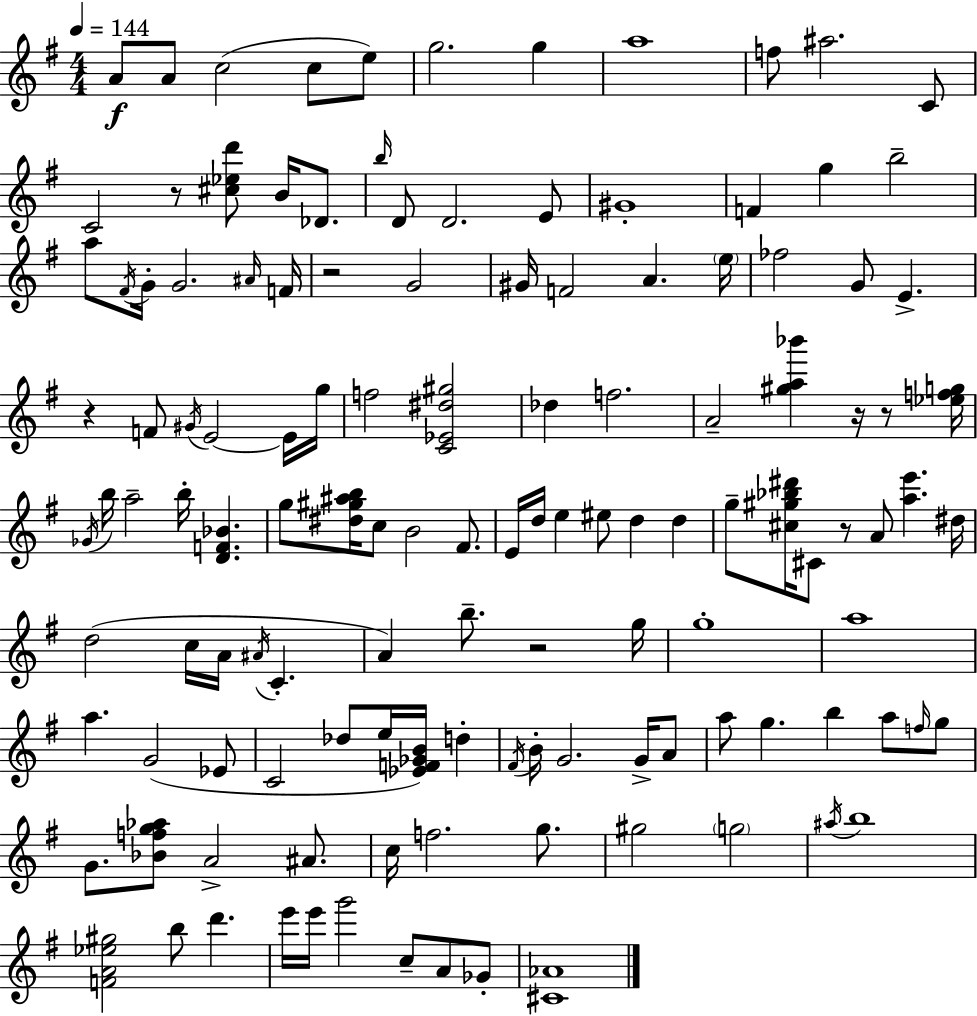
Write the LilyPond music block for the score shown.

{
  \clef treble
  \numericTimeSignature
  \time 4/4
  \key e \minor
  \tempo 4 = 144
  a'8\f a'8 c''2( c''8 e''8) | g''2. g''4 | a''1 | f''8 ais''2. c'8 | \break c'2 r8 <cis'' ees'' d'''>8 b'16 des'8. | \grace { b''16 } d'8 d'2. e'8 | gis'1-. | f'4 g''4 b''2-- | \break a''8 \acciaccatura { fis'16 } g'16-. g'2. \grace { ais'16 } f'16 | r2 g'2 | gis'16 f'2 a'4. \parenthesize e''16 | fes''2 g'8 e'4.-> | \break r4 f'8 \acciaccatura { gis'16 } e'2~ e'16 g''16 | f''2 <c' ees' dis'' gis''>2 | des''4 f''2. | a'2-- <gis'' a'' bes'''>4 r16 r8 <ees'' f'' g''>16 | \break \acciaccatura { ges'16 } b''16 a''2-- b''16-. <d' f' bes'>4. | g''8 <dis'' gis'' ais'' b''>16 c''8 b'2 fis'8. | e'16 d''16 e''4 eis''8 d''4 d''4 | g''8-- <cis'' gis'' bes'' dis'''>16 cis'8 r8 a'8 <a'' e'''>4. dis''16 | \break d''2( c''16 a'16 \acciaccatura { ais'16 } c'4.-. | a'4) b''8.-- r2 g''16 | g''1-. | a''1 | \break a''4. g'2( ees'8 | c'2 des''8 e''16 <ees' f' ges' b'>16) d''4-. | \acciaccatura { fis'16 } b'16-. g'2. g'16-> a'8 | a''8 g''4. b''4 a''8 \grace { f''16 } g''8 | \break g'8. <bes' f'' g'' aes''>8 a'2-> ais'8. | c''16 f''2. g''8. | gis''2 \parenthesize g''2 | \acciaccatura { ais''16 } b''1 | \break <f' a' ees'' gis''>2 b''8 d'''4. | e'''16 e'''16 g'''2 c''8-- a'8 ges'8-. | <cis' aes'>1 | \bar "|."
}